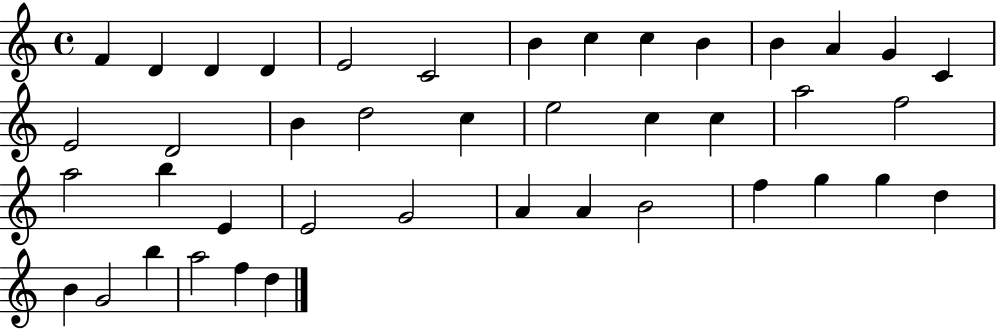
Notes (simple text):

F4/q D4/q D4/q D4/q E4/h C4/h B4/q C5/q C5/q B4/q B4/q A4/q G4/q C4/q E4/h D4/h B4/q D5/h C5/q E5/h C5/q C5/q A5/h F5/h A5/h B5/q E4/q E4/h G4/h A4/q A4/q B4/h F5/q G5/q G5/q D5/q B4/q G4/h B5/q A5/h F5/q D5/q